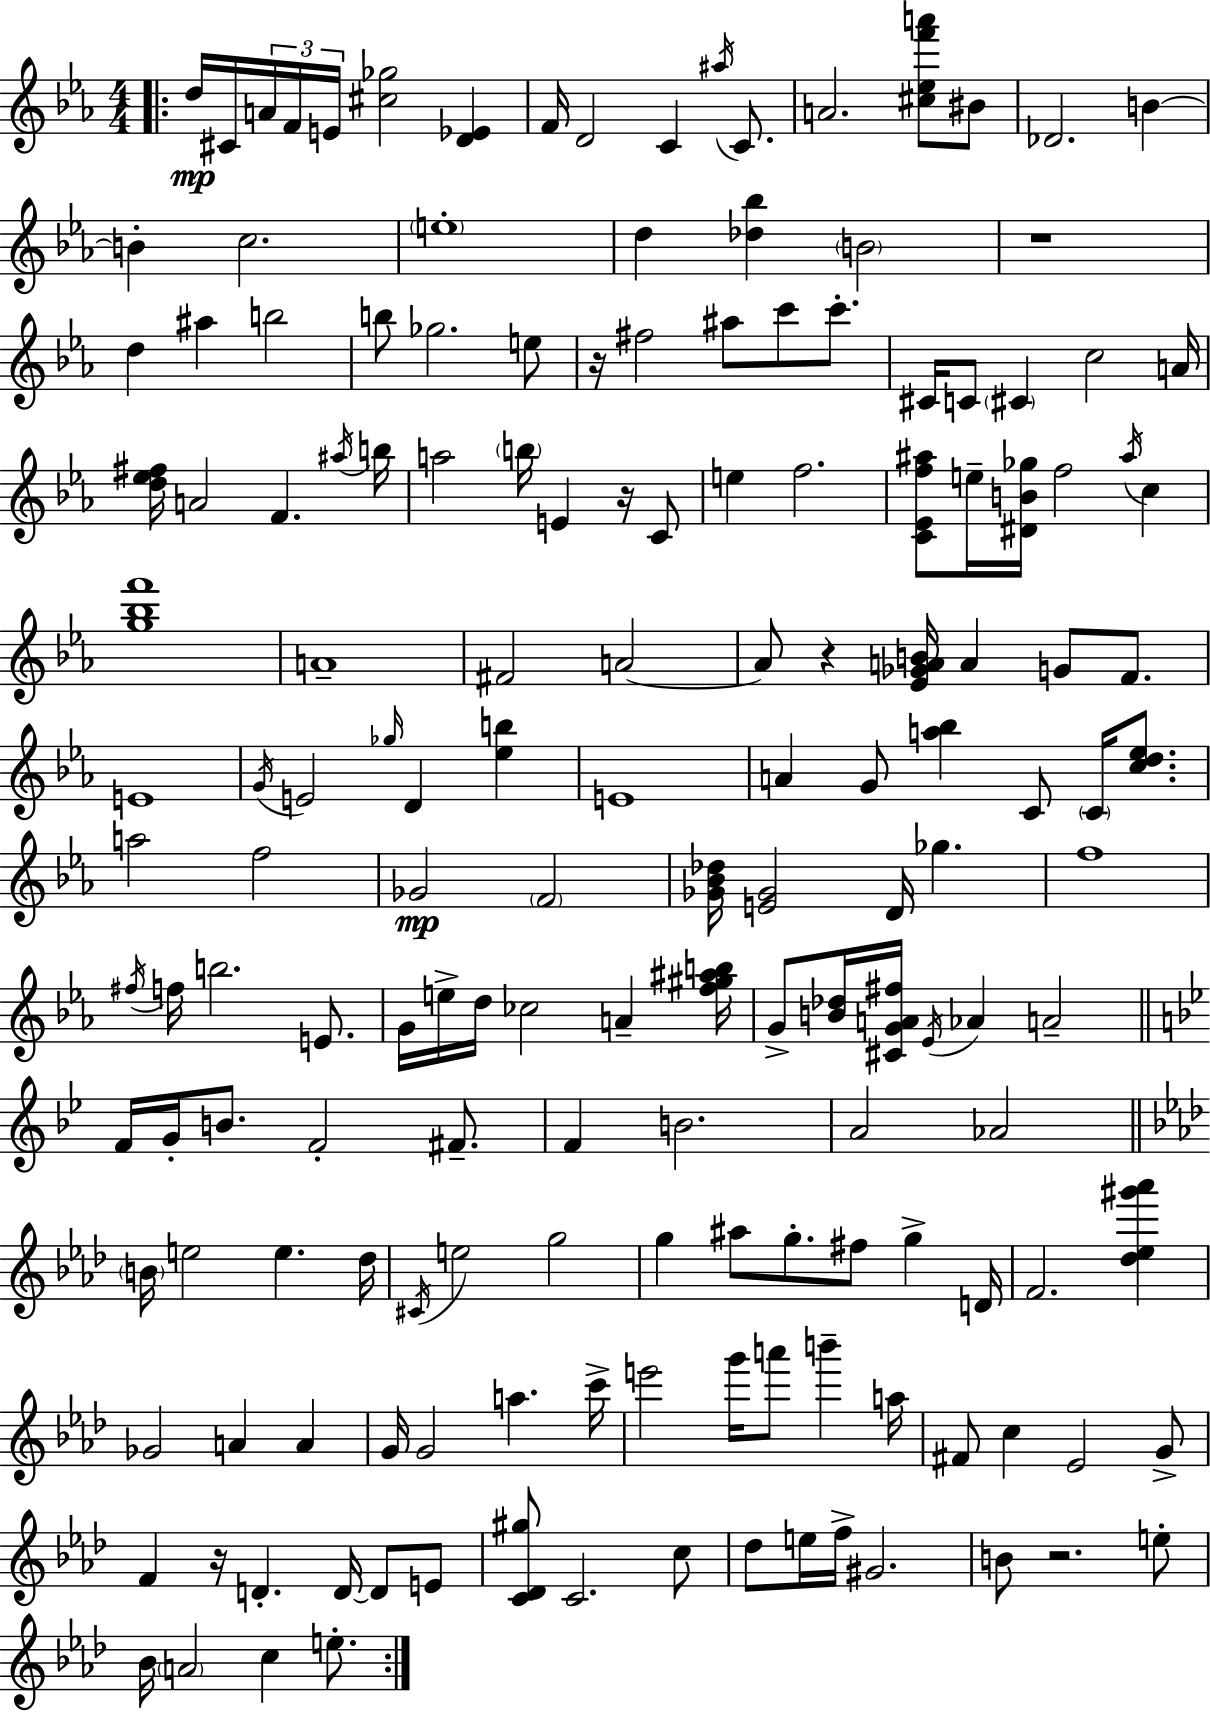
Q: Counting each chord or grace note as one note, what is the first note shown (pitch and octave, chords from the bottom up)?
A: D5